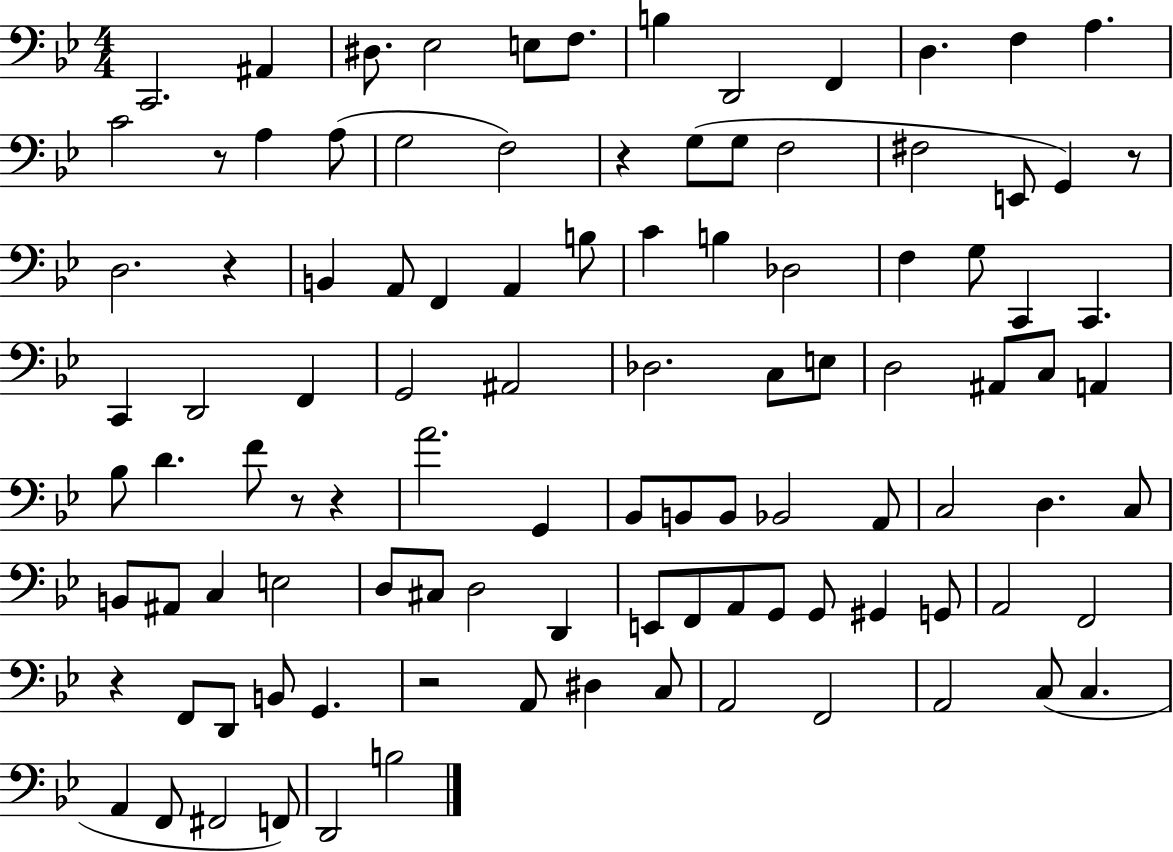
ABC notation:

X:1
T:
M:4/4
L:1/8
K:Bb clef=bass
C,,6 ^A,,2 | ^D,3/2 E,4 =E, F,3/2 | =B,2 D,,4 F,,2 | D,3 F,2 A,3 |
C4 z A,2 (A, | G,4 F,4) | z2 (G, G, F,4 | ^F,4 =E,, G,,2) z |
D,6 z2 | =B,,2 A,, F,,2 A,,2 =B, | C2 =B,2 _D,4 | F,2 G, C,,2 C,,3 |
C,,2 D,,4 F,,2 | G,,4 ^A,,4 | _D,6 C, =E, | D,4 ^A,, C, =A,,2 |
B, D3 F z z2 | A6 G,,2 | B,, =B,, =B,, _B,,4 A,, | C,4 D,3 C, |
=B,, ^A,, C,2 =E,4 | D, ^C, D,4 D,,2 | =E,, F,, A,, G,, G,, ^G,,2 =G,, | A,,4 F,,4 |
z2 F,, D,, =B,, G,,3 | z4 A,, ^D,2 C, | A,,4 F,,4 | A,,4 (C, C,3 |
A,,2 F,, ^F,,4 =F,,) | D,,4 =B,4 |]